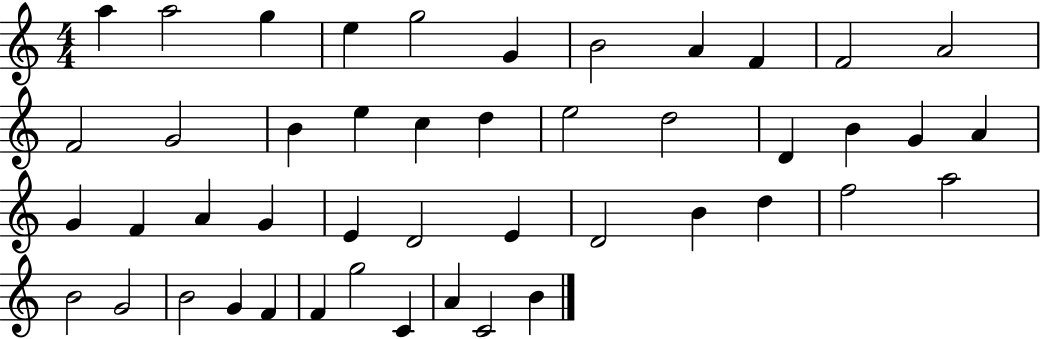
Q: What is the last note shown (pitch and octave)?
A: B4